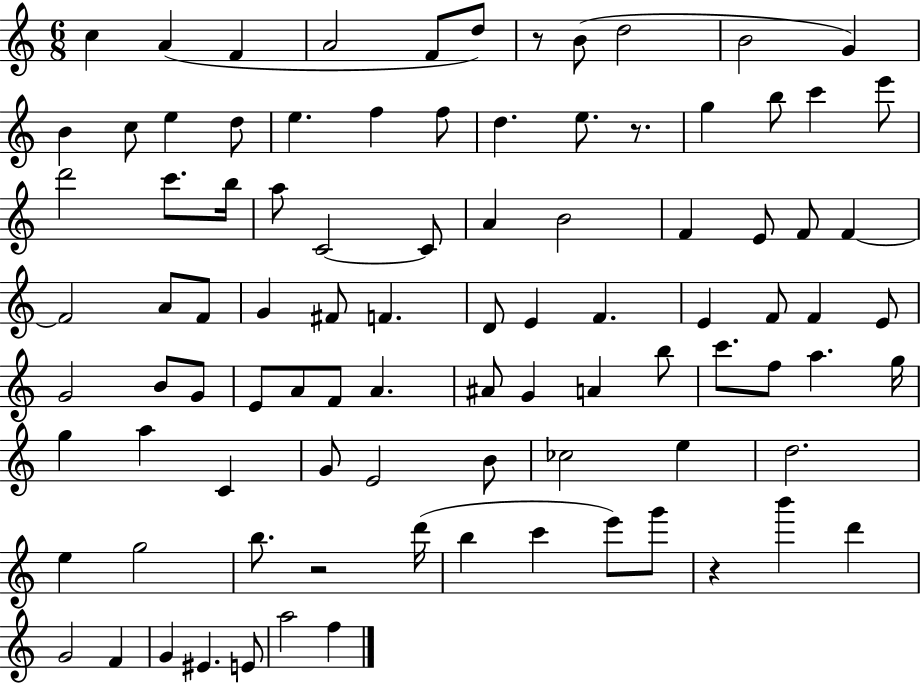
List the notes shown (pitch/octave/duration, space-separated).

C5/q A4/q F4/q A4/h F4/e D5/e R/e B4/e D5/h B4/h G4/q B4/q C5/e E5/q D5/e E5/q. F5/q F5/e D5/q. E5/e. R/e. G5/q B5/e C6/q E6/e D6/h C6/e. B5/s A5/e C4/h C4/e A4/q B4/h F4/q E4/e F4/e F4/q F4/h A4/e F4/e G4/q F#4/e F4/q. D4/e E4/q F4/q. E4/q F4/e F4/q E4/e G4/h B4/e G4/e E4/e A4/e F4/e A4/q. A#4/e G4/q A4/q B5/e C6/e. F5/e A5/q. G5/s G5/q A5/q C4/q G4/e E4/h B4/e Cb5/h E5/q D5/h. E5/q G5/h B5/e. R/h D6/s B5/q C6/q E6/e G6/e R/q B6/q D6/q G4/h F4/q G4/q E#4/q. E4/e A5/h F5/q